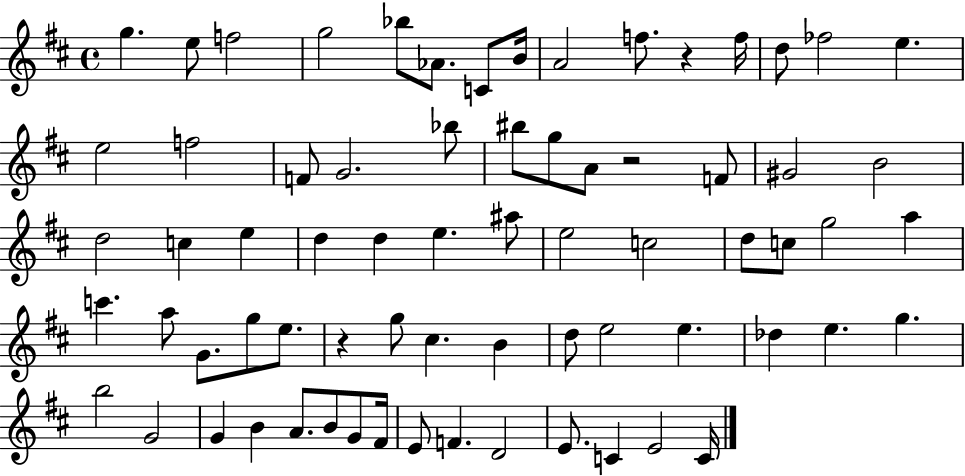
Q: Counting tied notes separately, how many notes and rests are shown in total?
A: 70